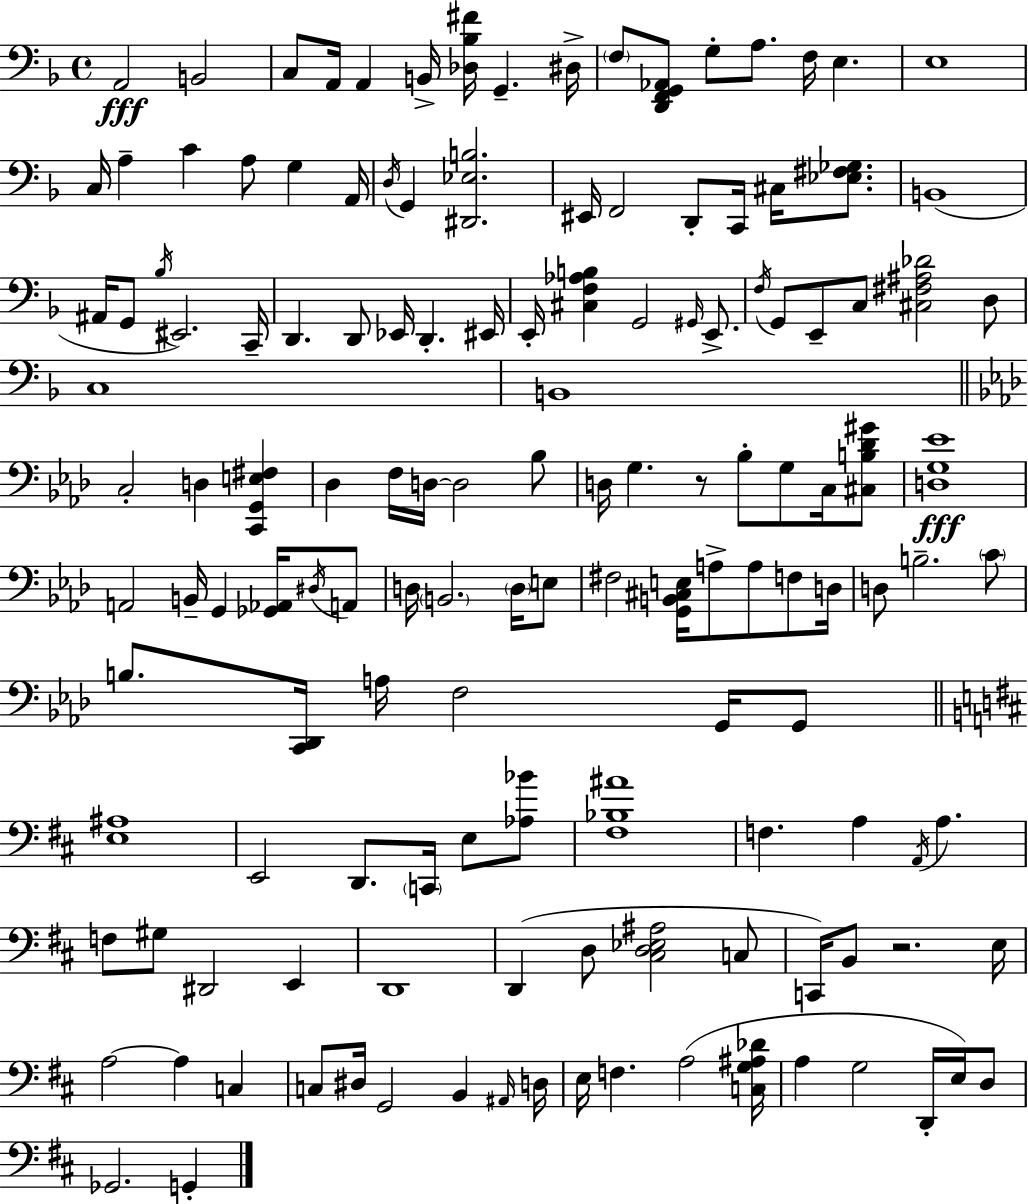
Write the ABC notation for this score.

X:1
T:
M:C
L:1/8
K:Dm clef=bass
!fff!A,,4 =B,,4 | C, A,,/2 A,,2 !accent!=B,,/2 [_D,_B,^F]/2 !tenuto!G,,3 !accent!^D,/2 | F, [D,,F,,G,,_A,,] .G, =A,3/2 F,/2 E,3 | E,8 |
C,/2 !tenuto!A,2 C2 A, G,2 A,,/2 | {/D,/2} G,,2 [^D,,_E,=B,]6 | ^E,,/2 F,,4 .D,, C,,/2 ^C,/2 [_E,^F,_G,]3/2 | (=B,,8 |
^A,,/2 G,, {/B,/2} ^E,,6) !tenuto!C,,/2 | D,,3 D,, _E,,/2 .D,,3 ^E,,/2 | .E,,/2 [^C,F,_A,=B,]2 G,,4 {^G,,/2} !accent!E,,3/2 | {/F,/2} G,, !tenuto!E,, C, [^C,^F,^A,_D]4 =D, |
C,8 | =B,,8 ||
K:Ab clef=bass
.C,4 =D,2 [C,,G,,=E,^F,]2 | D,2 F,/2 =D,/2- =D,4 B, | =D,/2 G,3 z .B, G, C,/2 [^C,=B,_D^G] | !fff![=D,G,E]8 |
=A,,4 !tenuto!=B,,/2 G,,2 [_G,,_A,,]/2 {/^D,/2} =A,, | =D,/2 =B,,6 =D,/2 =E, | ^F,4 [G,,=B,,^C,=E,]/2 !accent!=A, =A, =F, =D,/2 | =D, !tenuto!=B,6 C |
=B,3/2 [C,,D,,]/2 =A,/2 F,4 G,,/2 G,, ||
K:Bm clef=bass
[E,^A,]8 | E,,4 D,,3/2 =C,,/2 E, [_A,_B] | [F,_B,^A]8 | =F,3 A,2 {/A,,/2} A,3 |
=F, ^G, ^D,,4 E,,2 | D,,8 | (D,,2 D, [C,D,_E,^A,]4 =C, | =C,,/2) B,, z6 E,/2 |
A,4- A,2 =C,2 | =C, ^D,/2 G,,4 B,,2 {^A,,/2} =D,/2 | E,/2 =F,3 (A,4 [=C,G,^A,_D]/2 | A,2 G,4 .D,,/2 E,/2) D, |
_G,,6 .=G,,2 |]